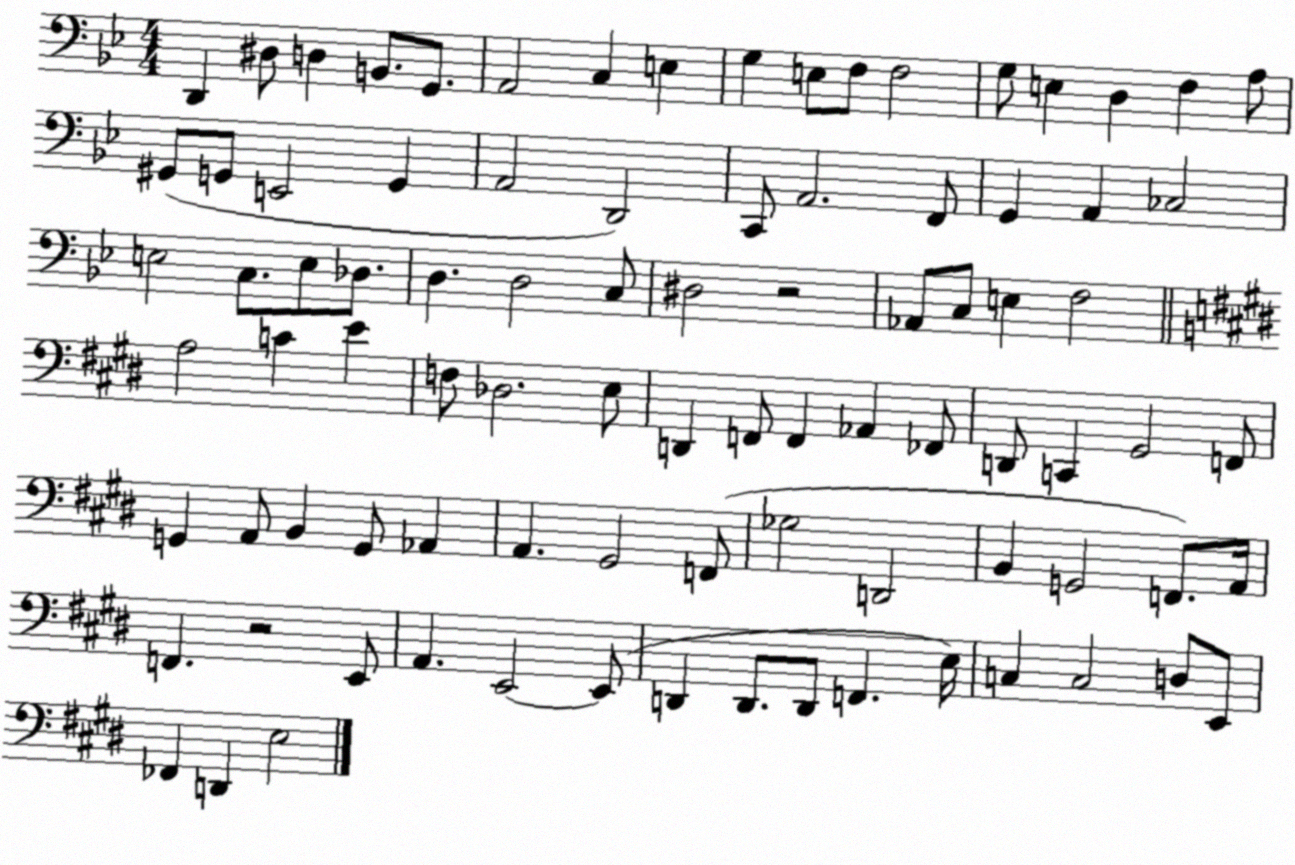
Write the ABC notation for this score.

X:1
T:
M:4/4
L:1/8
K:Bb clef=bass
D,,2 ^D, =D,2 =B,,3/2 G,,3/2 | A,,4 C,2 =E,2 | G,2 =E, F, F,4 | G, =E,2 D,2 F,2 A, |
(^G,, =G,, =E,,4 =G,,2 | A,,4 D,,4) | C,, A,,6 F,, | G,,2 A,,2 _C,4 |
=E,4 C,3/2 =E, _D,3/2 | D,3 D,4 C, | ^D,4 z4 | _A,, C, =E,2 F,4 ||
K:E clef=bass
A,4 =C2 E2 | =F, _D,6 E, | =D,,2 =F,, =F,,2 _A,,2 _F,, | =D,, =C,,2 G,,4 =F,, |
=G,,2 A,, B,,2 =G,, _A,,2 | A,,3 G,,4 (=F,, | _G,4 =D,,4 | B,,2 =G,,4 =F,,3/2) A,,/2 |
=F,,3 z4 E,, | A,,3 E,,4- (E,, | =D,,2 =D,,3/2 =D,, =F,,3 E,/2) | =C,2 =C,4 =D, E,, |
_F,,2 =D,,2 E,4 |]